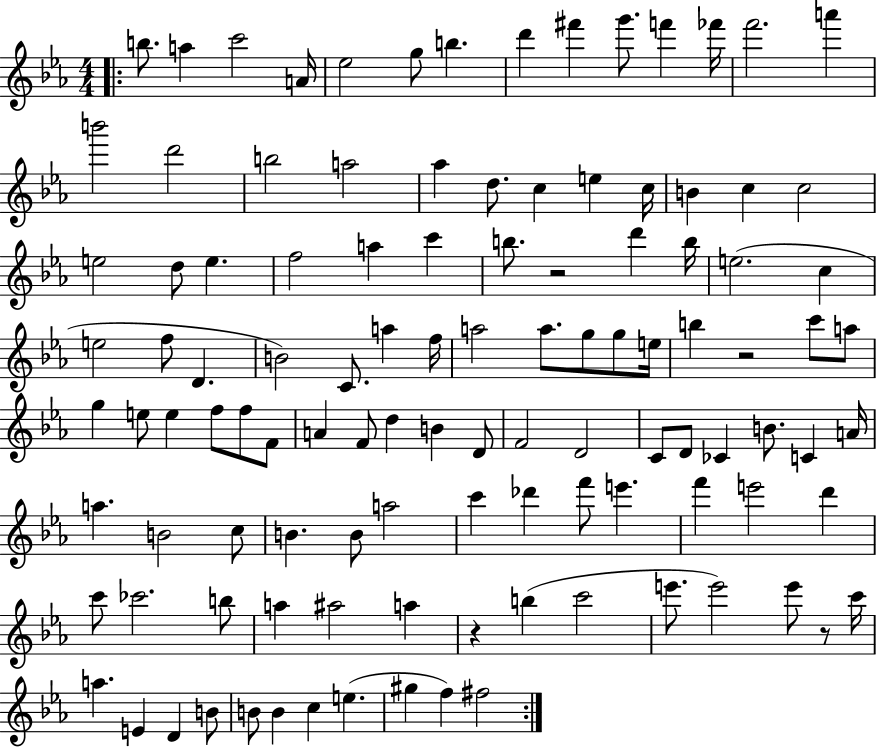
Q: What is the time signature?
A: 4/4